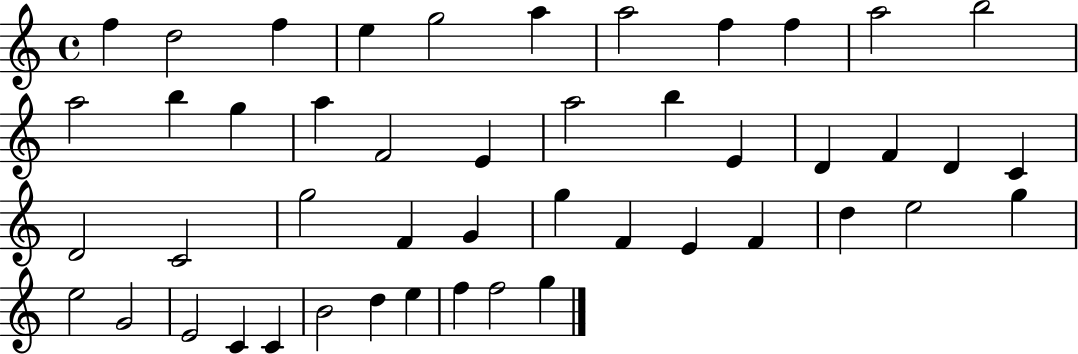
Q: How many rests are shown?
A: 0